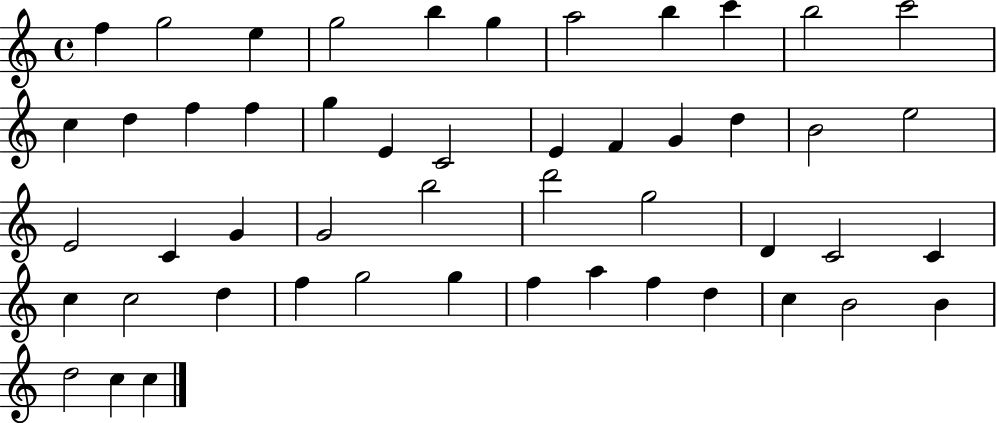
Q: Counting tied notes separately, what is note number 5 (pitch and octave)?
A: B5